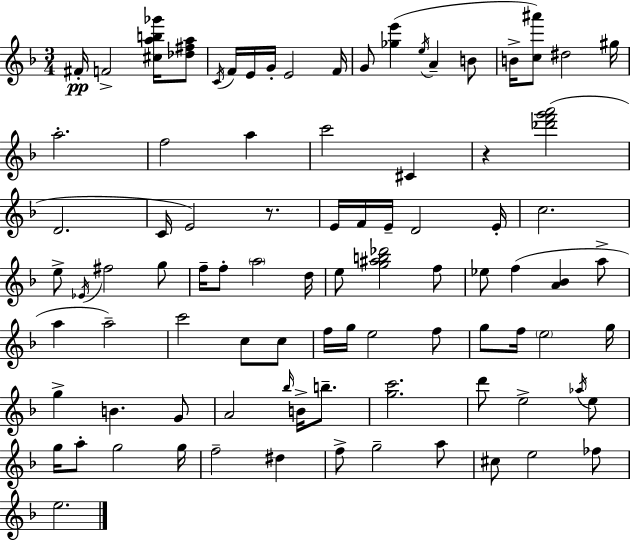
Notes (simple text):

F#4/s F4/h [C#5,A5,B5,Gb6]/s [Db5,F#5,A5]/e {C4/s} F4/s E4/s G4/s E4/h F4/s G4/e [Gb5,E6]/q {E5/s} A4/q B4/e B4/s [C5,A#6]/e D#5/h G#5/s A5/h. F5/h A5/q C6/h C#4/q R/q [Db6,F6,G6,A6]/h D4/h. C4/s E4/h R/e. E4/s F4/s E4/s D4/h E4/s C5/h. E5/e {Eb4/s} F#5/h G5/e F5/s F5/e A5/h D5/s E5/e [G5,A#5,B5,Db6]/h F5/e Eb5/e F5/q [A4,Bb4]/q A5/e A5/q A5/h C6/h C5/e C5/e F5/s G5/s E5/h F5/e G5/e F5/s E5/h G5/s G5/q B4/q. G4/e A4/h {Bb5/s} B4/s B5/e. [G5,C6]/h. D6/e E5/h {Ab5/s} E5/e G5/s A5/e G5/h G5/s F5/h D#5/q F5/e G5/h A5/e C#5/e E5/h Fb5/e E5/h.